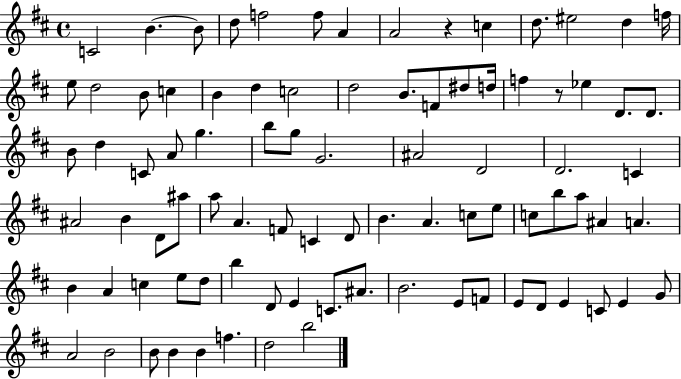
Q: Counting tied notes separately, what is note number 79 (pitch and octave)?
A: A4